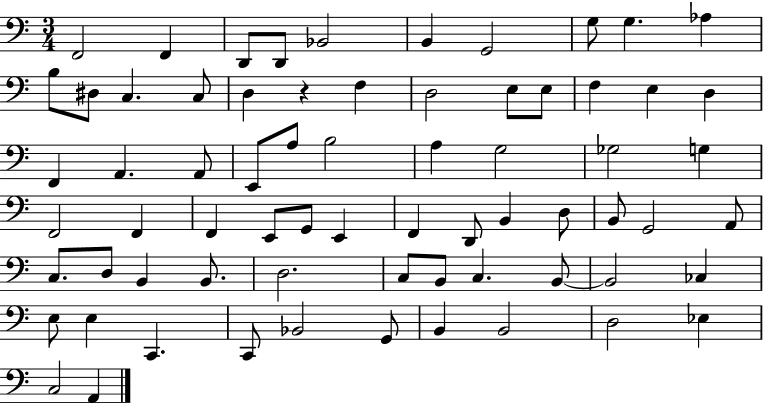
X:1
T:
M:3/4
L:1/8
K:C clef=bass
F,,4 F,,2 | D,, D,, _B,,4 | B,,2 G,,4 | G, G,3 _A,2 |
B, ^D, C,3 C, | D,2 z2 F,2 | D,4 E, E, | F,2 E,2 D,2 |
F,,2 A,,3 A,, | E,, A, B,4 | A,2 G,4 | _G,4 =G,2 |
F,,4 F,,2 | F,,2 E,, G,, E,,2 | F,,2 D,, B,,2 D, | B,, G,,4 A,, |
C,3/2 D, B,,2 B,,3/2 | D,6 | C, B,, C,3 B,,- | B,,4 _C,2 |
E, E,2 C,,3 | C,, _B,,4 G,, | B,,2 B,,4 | D,4 _E,2 |
C,4 A,,2 |]